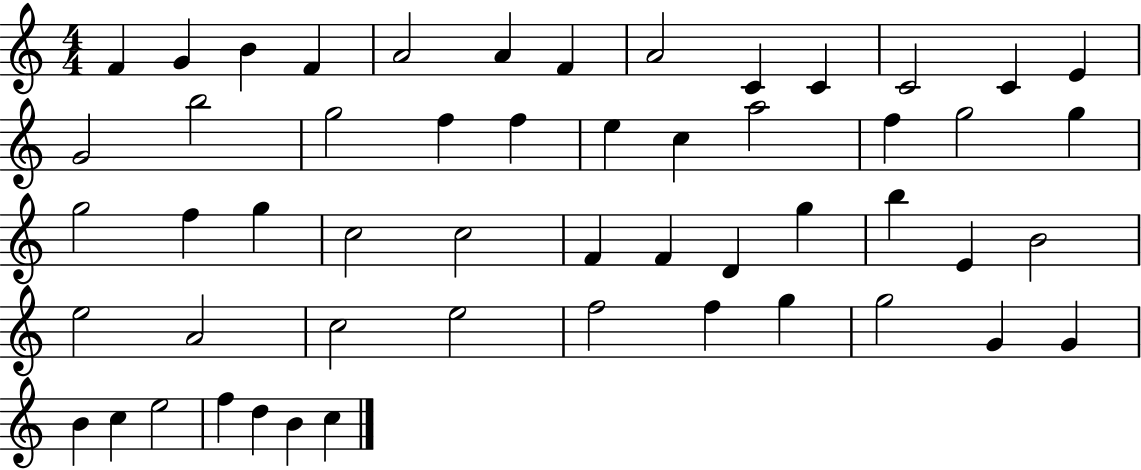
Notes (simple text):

F4/q G4/q B4/q F4/q A4/h A4/q F4/q A4/h C4/q C4/q C4/h C4/q E4/q G4/h B5/h G5/h F5/q F5/q E5/q C5/q A5/h F5/q G5/h G5/q G5/h F5/q G5/q C5/h C5/h F4/q F4/q D4/q G5/q B5/q E4/q B4/h E5/h A4/h C5/h E5/h F5/h F5/q G5/q G5/h G4/q G4/q B4/q C5/q E5/h F5/q D5/q B4/q C5/q